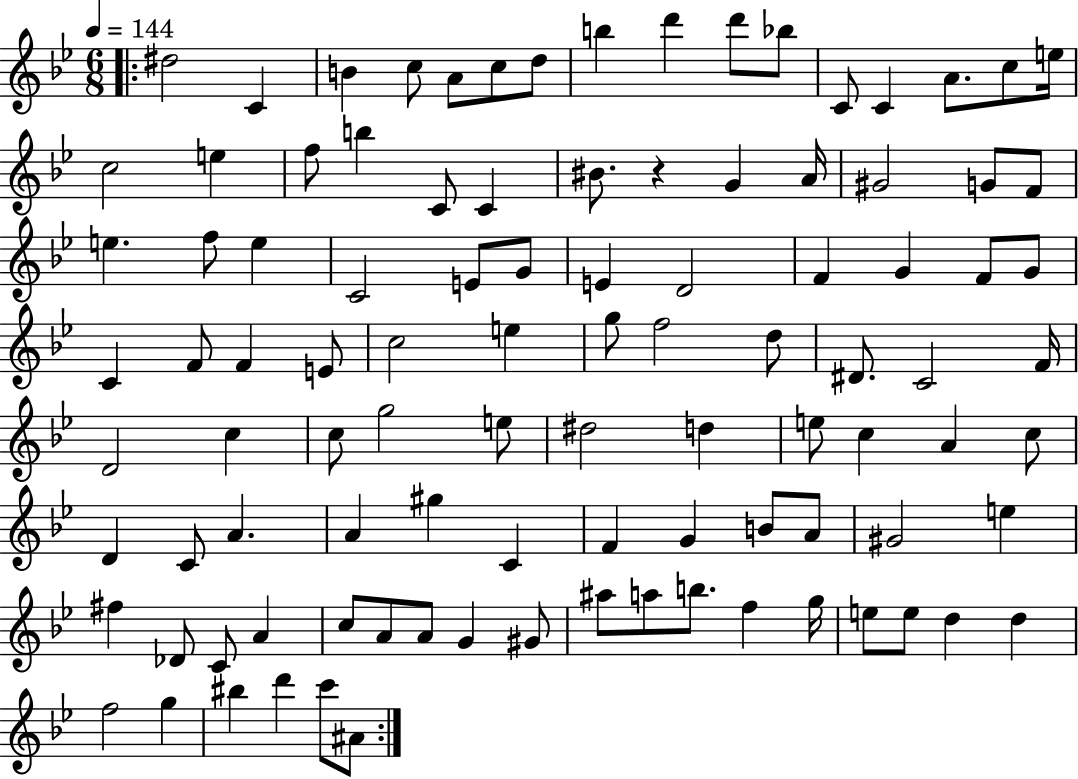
X:1
T:
M:6/8
L:1/8
Q:1/4=144
K:Bb
|: ^d4 C2 | =B2 c A c d | =b2 d'2 d' _b | C C2 A3/2 c =e/2 |
c4 =e2 | f =b2 C C2 | ^B3/2 z2 G2 A/2 | ^G4 =G F |
=e3 f =e2 | C4 =E G | =E2 D4 | F2 G2 F G |
C2 F F2 =E | c4 =e2 | g f4 d | ^D3/2 C4 F/2 |
D4 c2 | c g4 =e | ^d4 =d2 | =e c2 A2 c |
D2 C A3 | A2 ^g2 C2 | F2 G2 =B A | ^G4 =e2 |
^f2 _D C A2 | c A A G2 ^G | ^a =a =b3/2 f2 g/2 | =e =e d2 d2 |
f4 g2 | ^b2 d'2 c' ^A :|